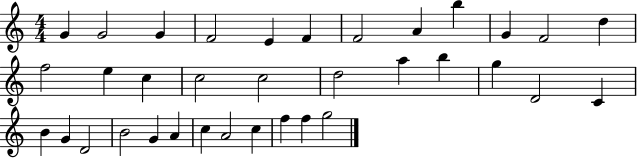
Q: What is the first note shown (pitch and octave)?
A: G4